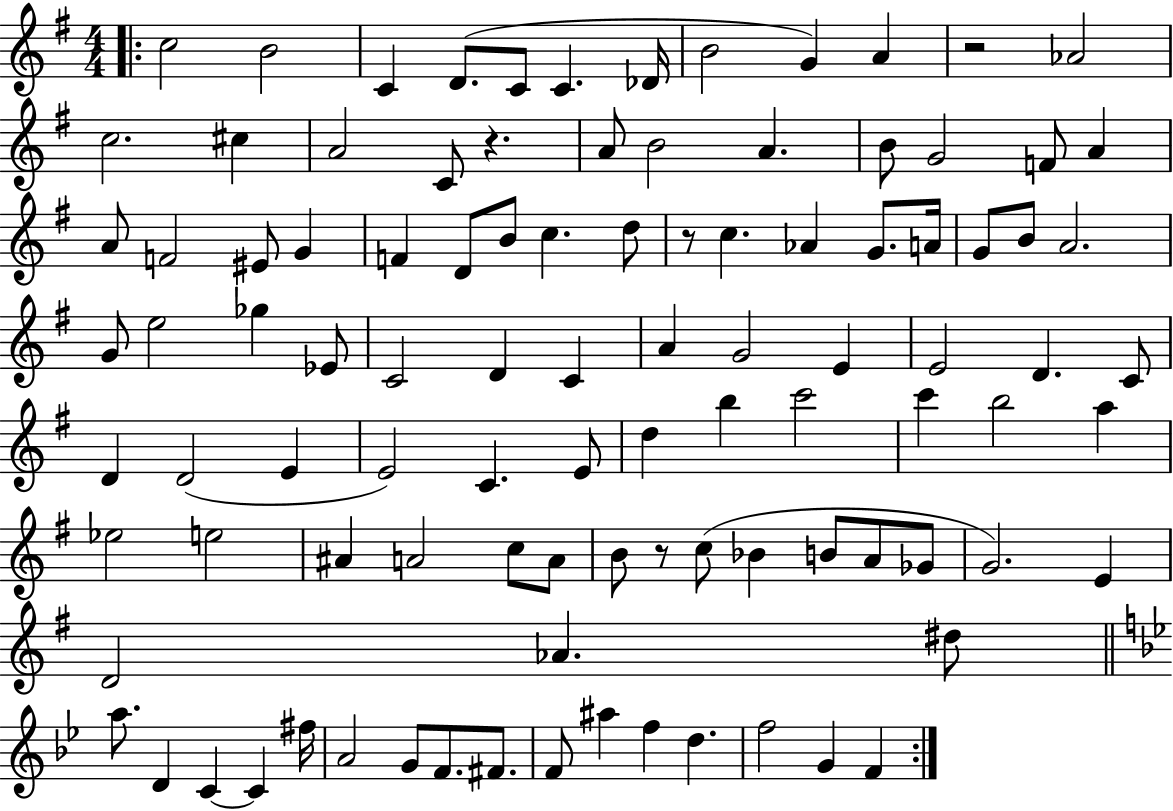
X:1
T:
M:4/4
L:1/8
K:G
|: c4 B4 | C2 (D3/2 C C3 _D/2 | B4 G2) A2 | z4 _A4 |
c6 ^c2 | A4 C z3 | A B4 A3 | B G4 =F A2 |
A =F4 ^E G2 | =F2 D B c3 d | z c3 _A2 G3/2 =A/2 | G B A6 |
G e4 _g2 _E | C4 D2 C2 | A2 G4 E2 | E4 D3 C |
D2 (D4 E2 | E4) C3 E | d2 b2 c'4 | c'2 b4 a2 |
_e4 =e4 | ^A2 =A4 c =A | B z (c _B2 =B A _G | G6) E2 |
D4 _A3 ^d ||
K:Bb
a3/2 D2 C2- C2 ^f/2 | A4 G F3/2 ^F3/2 | F ^a2 f2 d3 | f4 G2 F2 :|